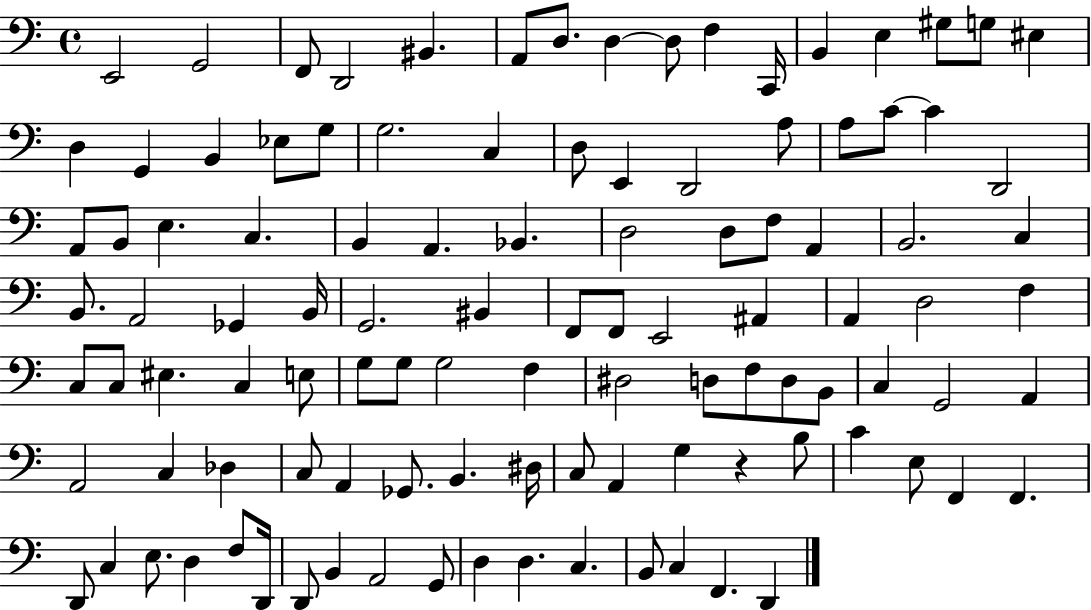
E2/h G2/h F2/e D2/h B#2/q. A2/e D3/e. D3/q D3/e F3/q C2/s B2/q E3/q G#3/e G3/e E#3/q D3/q G2/q B2/q Eb3/e G3/e G3/h. C3/q D3/e E2/q D2/h A3/e A3/e C4/e C4/q D2/h A2/e B2/e E3/q. C3/q. B2/q A2/q. Bb2/q. D3/h D3/e F3/e A2/q B2/h. C3/q B2/e. A2/h Gb2/q B2/s G2/h. B#2/q F2/e F2/e E2/h A#2/q A2/q D3/h F3/q C3/e C3/e E#3/q. C3/q E3/e G3/e G3/e G3/h F3/q D#3/h D3/e F3/e D3/e B2/e C3/q G2/h A2/q A2/h C3/q Db3/q C3/e A2/q Gb2/e. B2/q. D#3/s C3/e A2/q G3/q R/q B3/e C4/q E3/e F2/q F2/q. D2/e C3/q E3/e. D3/q F3/e D2/s D2/e B2/q A2/h G2/e D3/q D3/q. C3/q. B2/e C3/q F2/q. D2/q